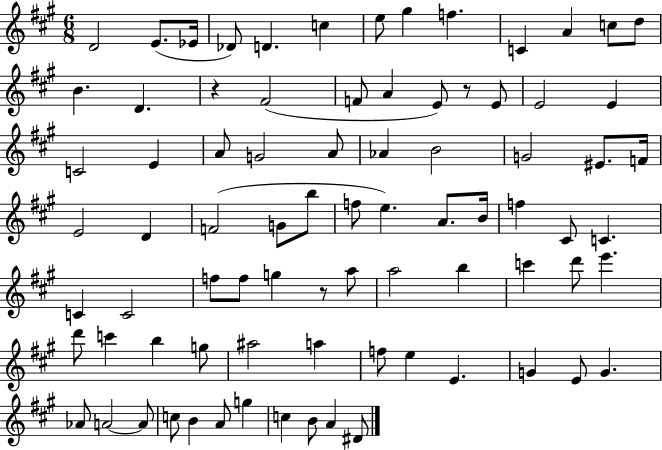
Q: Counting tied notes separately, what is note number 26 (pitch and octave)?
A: G4